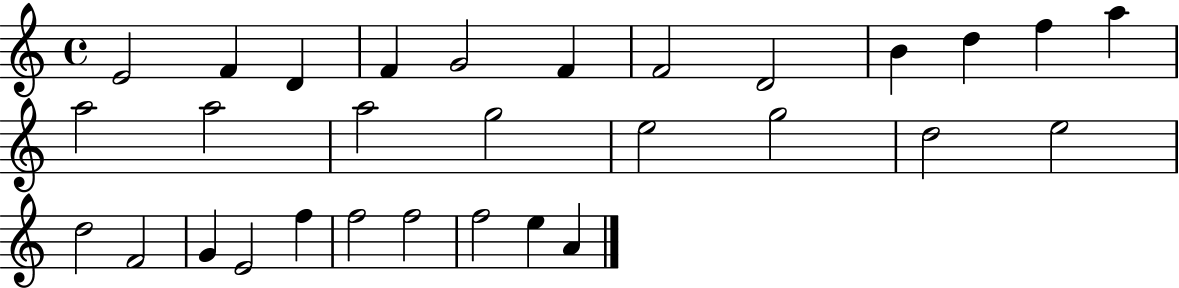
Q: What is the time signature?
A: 4/4